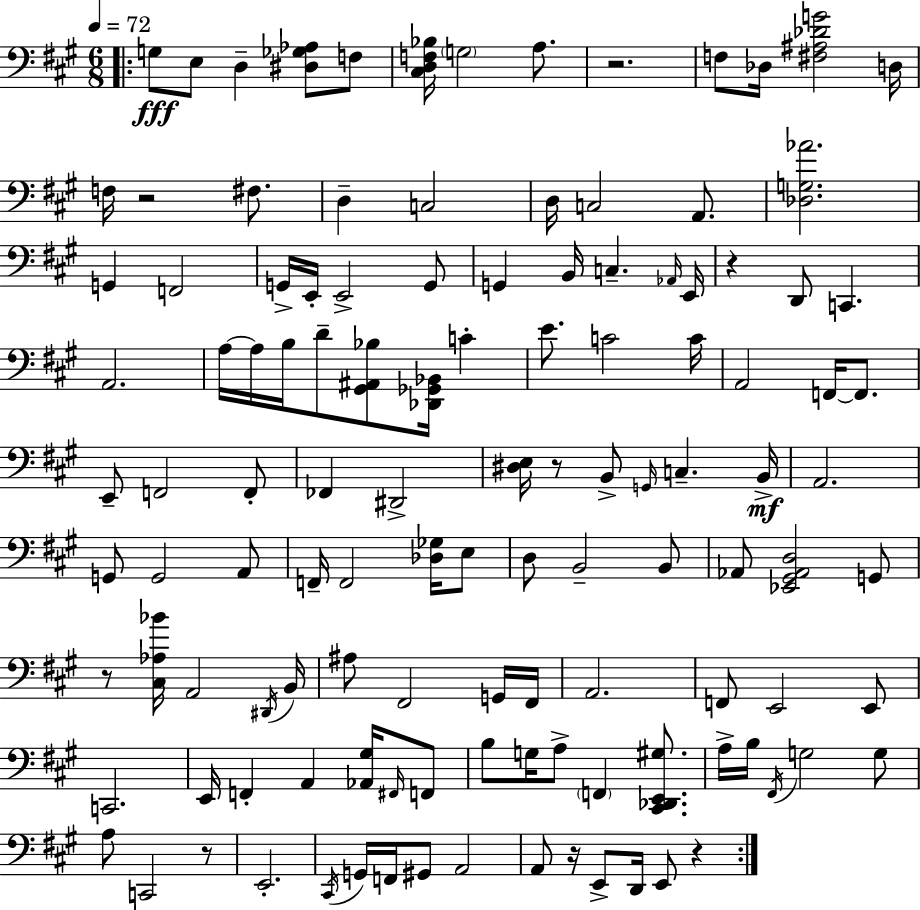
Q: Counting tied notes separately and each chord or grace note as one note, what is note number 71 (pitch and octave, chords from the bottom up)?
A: G2